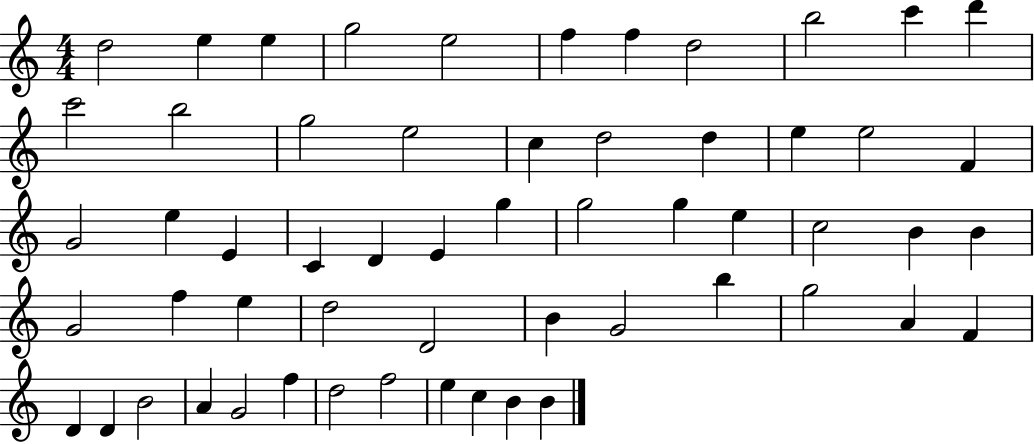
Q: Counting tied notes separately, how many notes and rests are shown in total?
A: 57